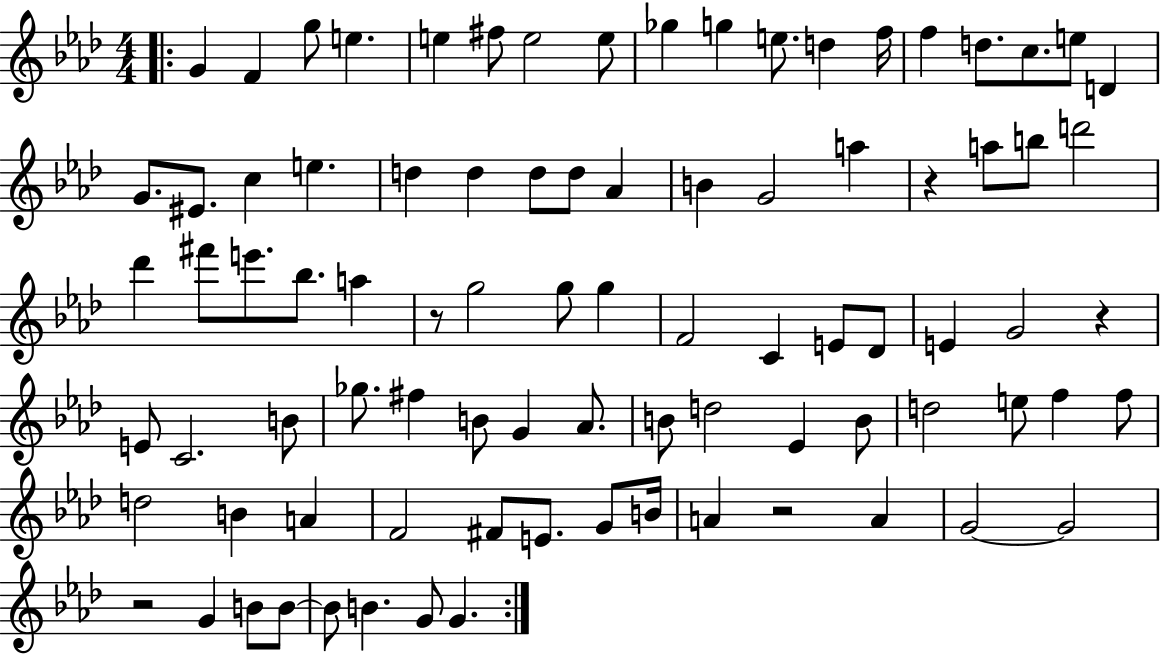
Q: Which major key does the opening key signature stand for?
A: Ab major